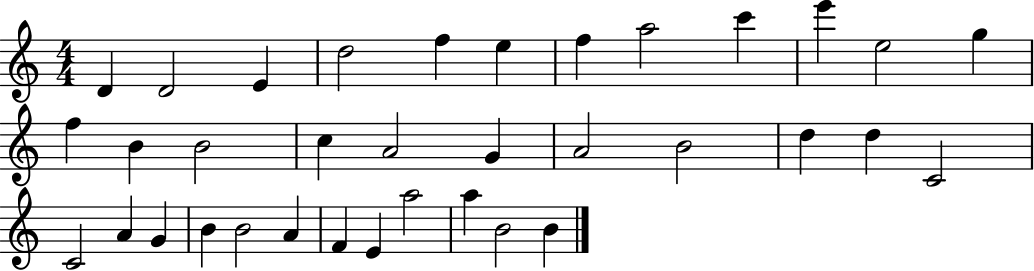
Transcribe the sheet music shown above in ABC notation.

X:1
T:
M:4/4
L:1/8
K:C
D2 D4 E2 | d4 f2 e2 | f2 a4 c'2 | e'2 e4 g2 |
f2 B2 B4 | c2 A4 G2 | A4 B4 | d2 d2 C4 |
C4 A2 G2 | B2 B4 A2 | F2 E2 a4 | a2 B4 B2 |]